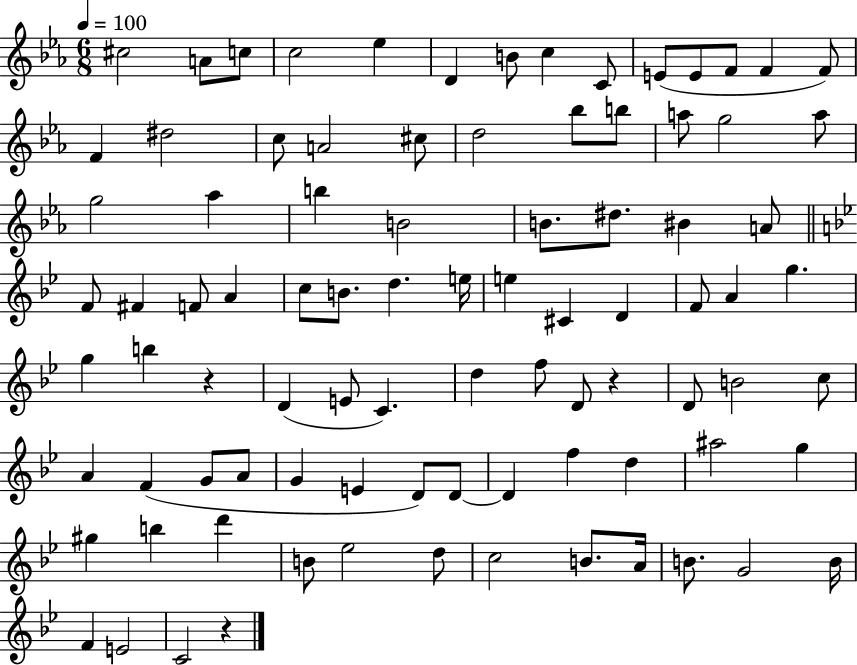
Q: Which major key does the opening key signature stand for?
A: Eb major